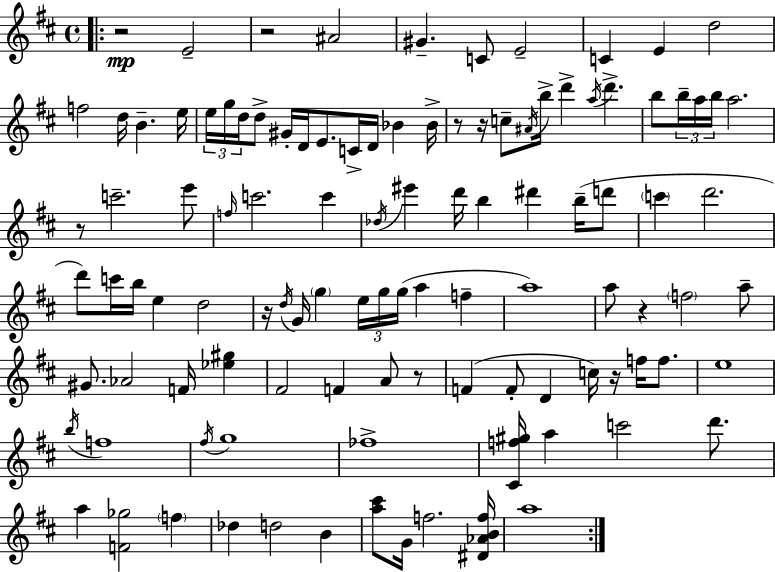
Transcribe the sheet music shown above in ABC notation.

X:1
T:
M:C
L:1/8
K:D
|: !mp!z4 !tenuto!E4 | z4 ^A4 | !tenuto!^G3 =C !tenuto!E4 | =C2 E2 d4 |
=f4 d/2 !tenuto!B3 e/2 | (3e/2 g/2 d/2 !accent!d .^G/2 D/2 E3/2 !accent!=C/2 D/2 _B2 !accent!_B/2 | z z/2 !tenuto!=c {/^A/2} !accent!b/2 !accent!d'2 {/=a/2} !accent!d'3 | b (3!tenuto!b/2 a/2 b/2 a6 |
z !tenuto!=c'6 e' | {=f/2} =c'6 =c'2 | {/_d/2} ^e'2 =d'/2 b2 ^d'2 (!tenuto!b/2 =d' | =c'2 d'6 |
d') =c'/2 b/2 e2 d4 | z/2 {/d/2} G/2 g2 (3e/2 g/2 (g/2 a2 !tenuto!=f2 | a8) | a z2 =f4 !tenuto!a |
^G3/2 _A4 =F/2 [_e^g]2 | F4 =F2 A z | (=F2 .=F D2 =c/2) z/2 =f/2 =f3/2 | e8 |
{/b/2} =f8 | {/f/2} g8 | !accent!_f8 | [C=f^g]/2 a2 =c'4 d'3/2 |
a2 [=F_g]4 =f2 | _d2 =d4 B2 | [ac'] G/2 =f6 [^D_AB=f]/2 | a8 :|